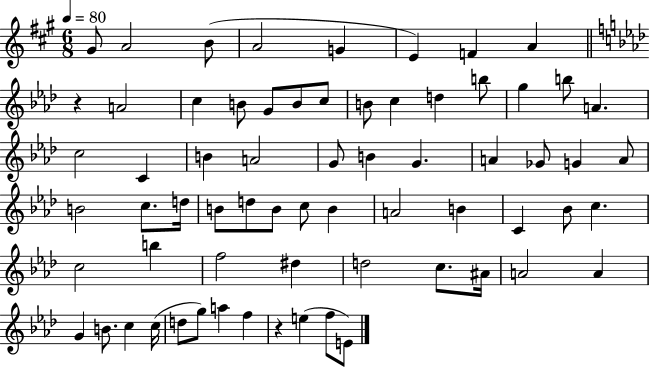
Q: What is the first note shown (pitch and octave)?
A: G#4